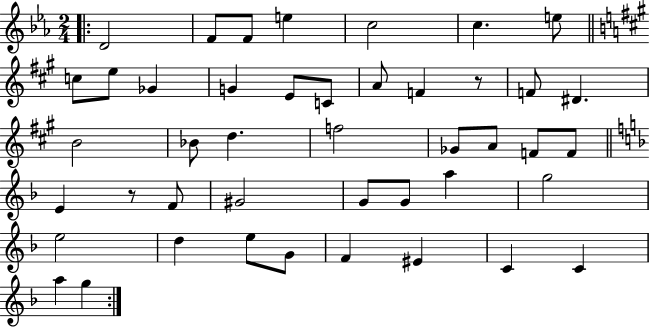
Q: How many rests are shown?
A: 2